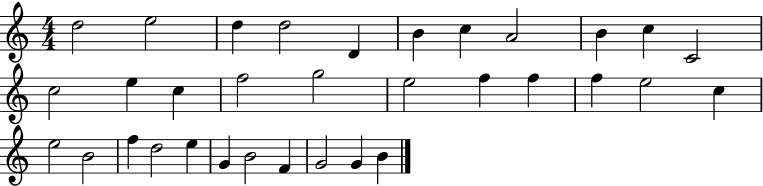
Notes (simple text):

D5/h E5/h D5/q D5/h D4/q B4/q C5/q A4/h B4/q C5/q C4/h C5/h E5/q C5/q F5/h G5/h E5/h F5/q F5/q F5/q E5/h C5/q E5/h B4/h F5/q D5/h E5/q G4/q B4/h F4/q G4/h G4/q B4/q